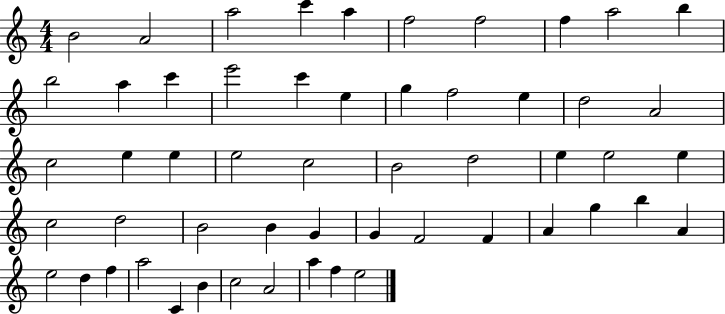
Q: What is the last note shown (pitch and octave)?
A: E5